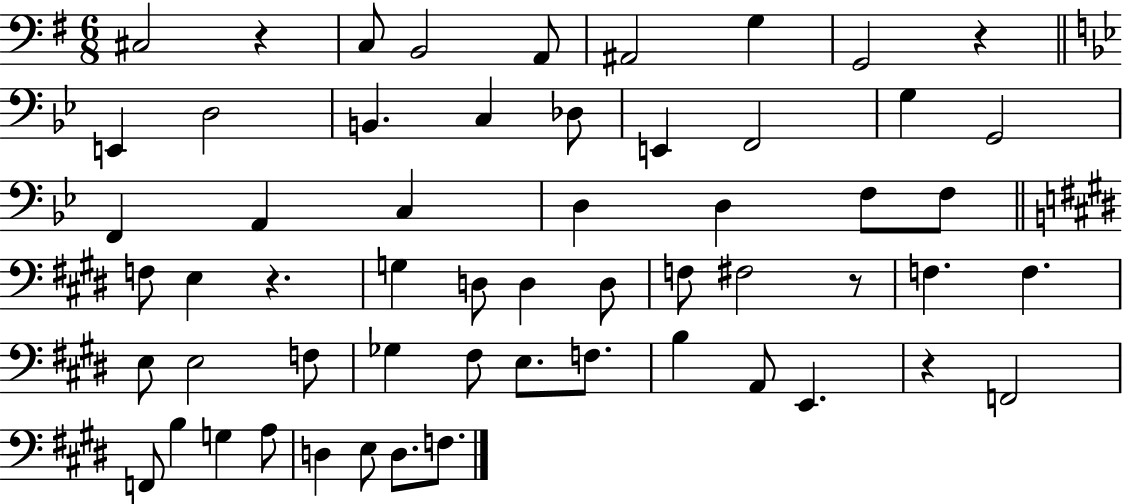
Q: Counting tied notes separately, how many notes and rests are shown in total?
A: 57